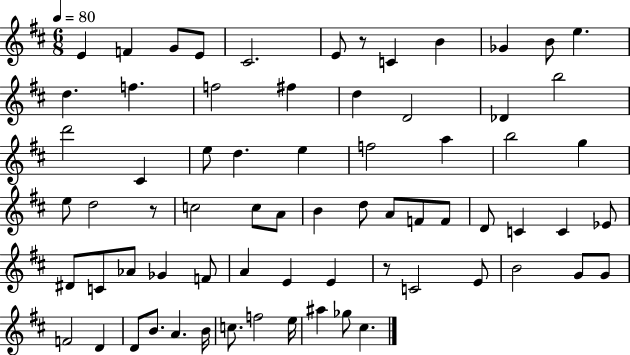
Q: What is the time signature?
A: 6/8